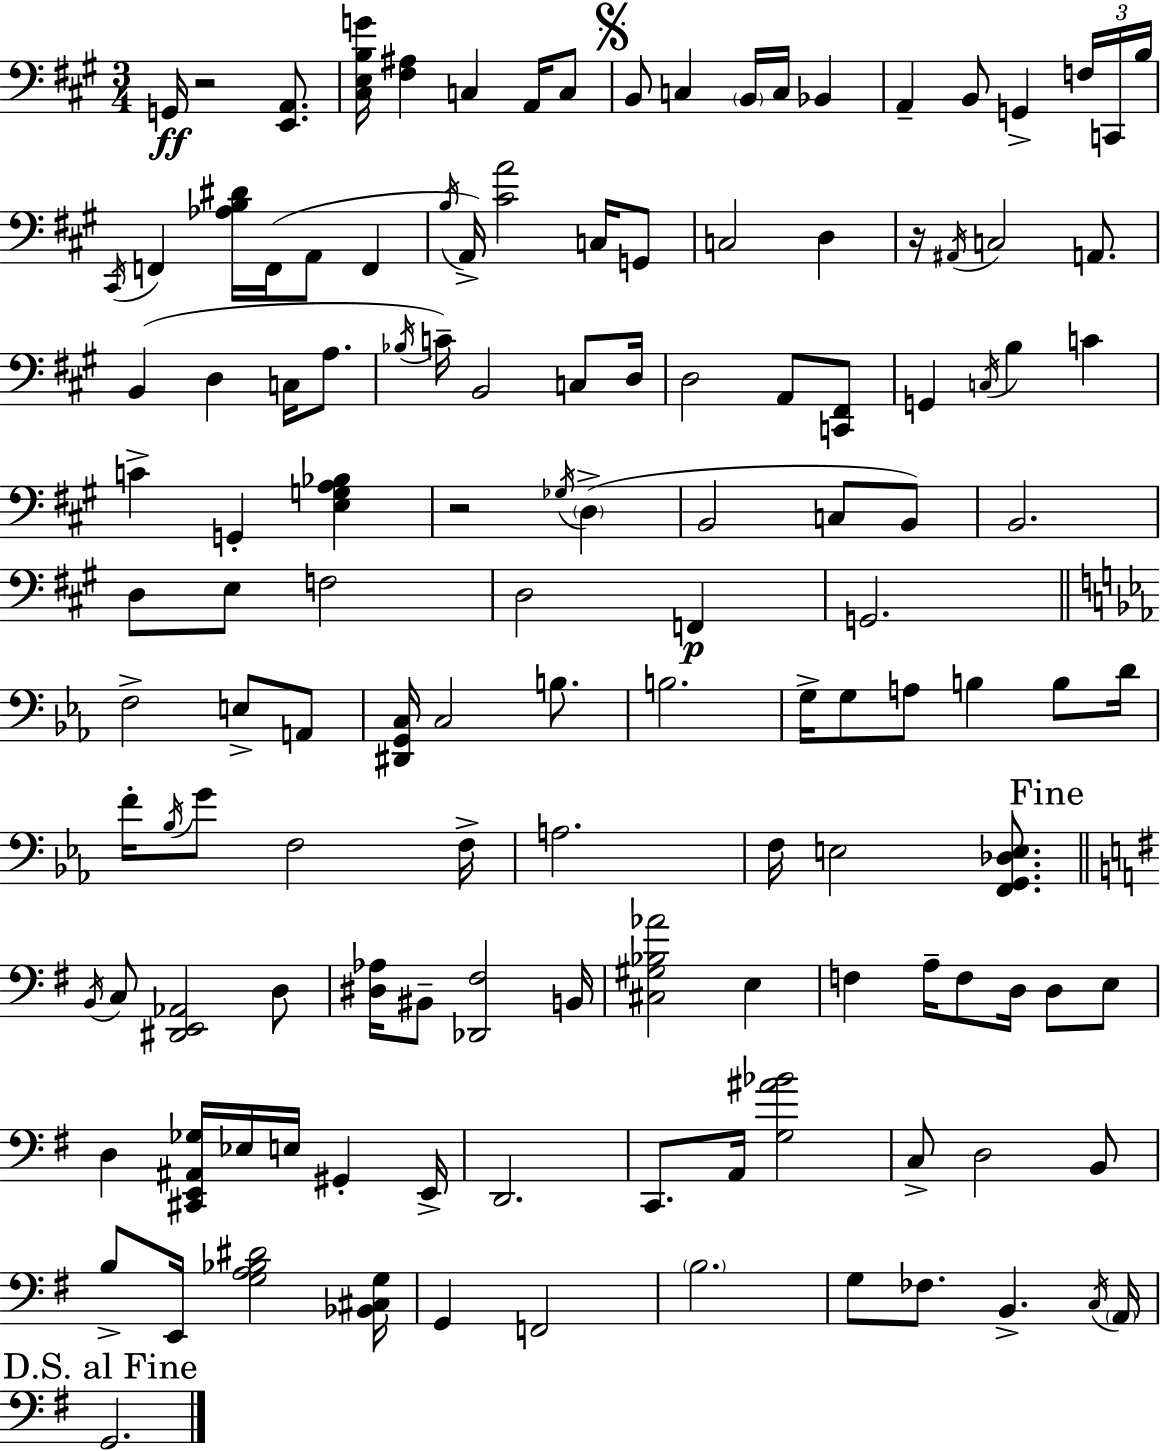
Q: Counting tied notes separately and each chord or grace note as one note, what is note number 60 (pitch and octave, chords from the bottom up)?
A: D3